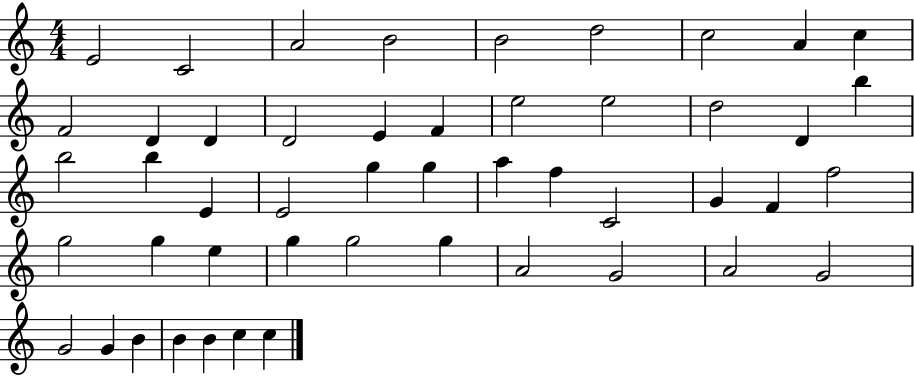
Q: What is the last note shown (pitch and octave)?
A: C5